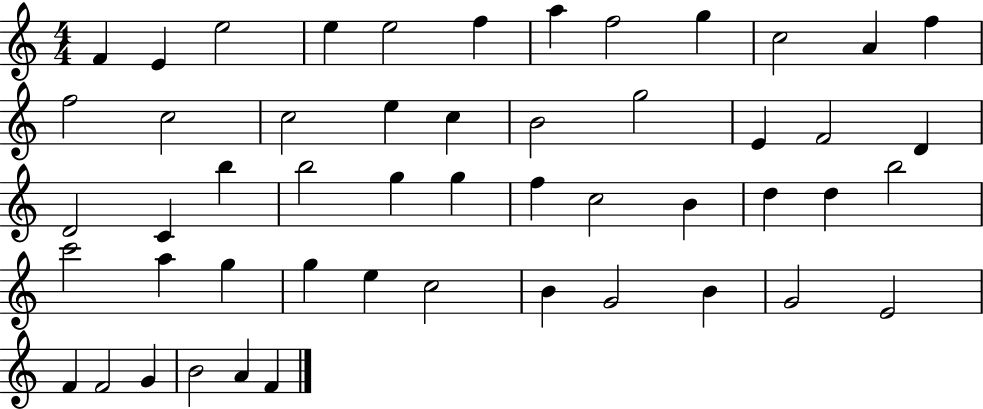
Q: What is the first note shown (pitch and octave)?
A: F4